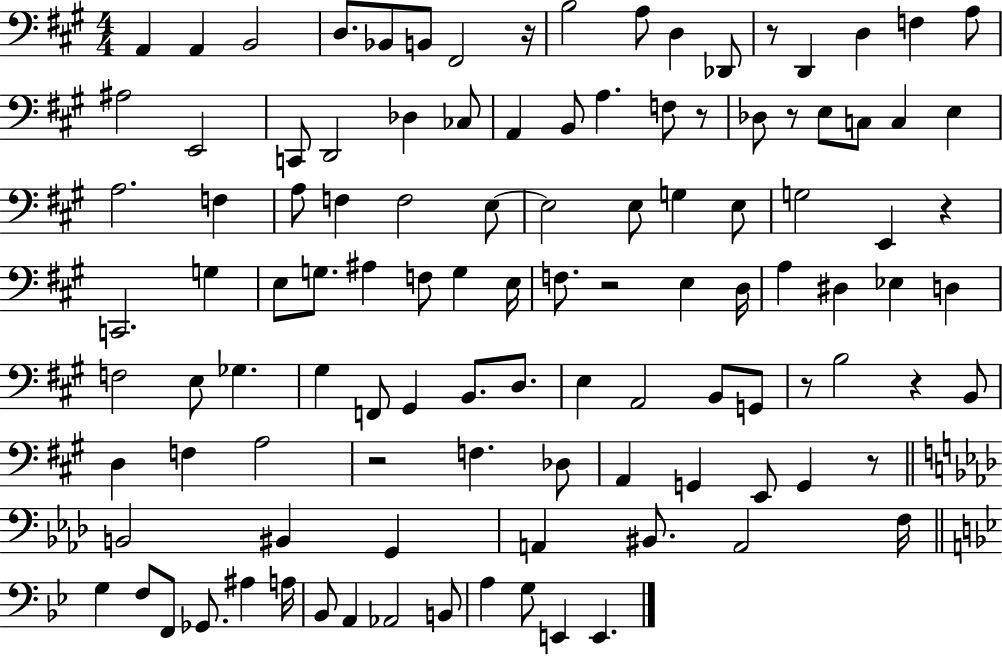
{
  \clef bass
  \numericTimeSignature
  \time 4/4
  \key a \major
  a,4 a,4 b,2 | d8. bes,8 b,8 fis,2 r16 | b2 a8 d4 des,8 | r8 d,4 d4 f4 a8 | \break ais2 e,2 | c,8 d,2 des4 ces8 | a,4 b,8 a4. f8 r8 | des8 r8 e8 c8 c4 e4 | \break a2. f4 | a8 f4 f2 e8~ | e2 e8 g4 e8 | g2 e,4 r4 | \break c,2. g4 | e8 g8. ais4 f8 g4 e16 | f8. r2 e4 d16 | a4 dis4 ees4 d4 | \break f2 e8 ges4. | gis4 f,8 gis,4 b,8. d8. | e4 a,2 b,8 g,8 | r8 b2 r4 b,8 | \break d4 f4 a2 | r2 f4. des8 | a,4 g,4 e,8 g,4 r8 | \bar "||" \break \key aes \major b,2 bis,4 g,4 | a,4 bis,8. a,2 f16 | \bar "||" \break \key g \minor g4 f8 f,8 ges,8. ais4 a16 | bes,8 a,4 aes,2 b,8 | a4 g8 e,4 e,4. | \bar "|."
}